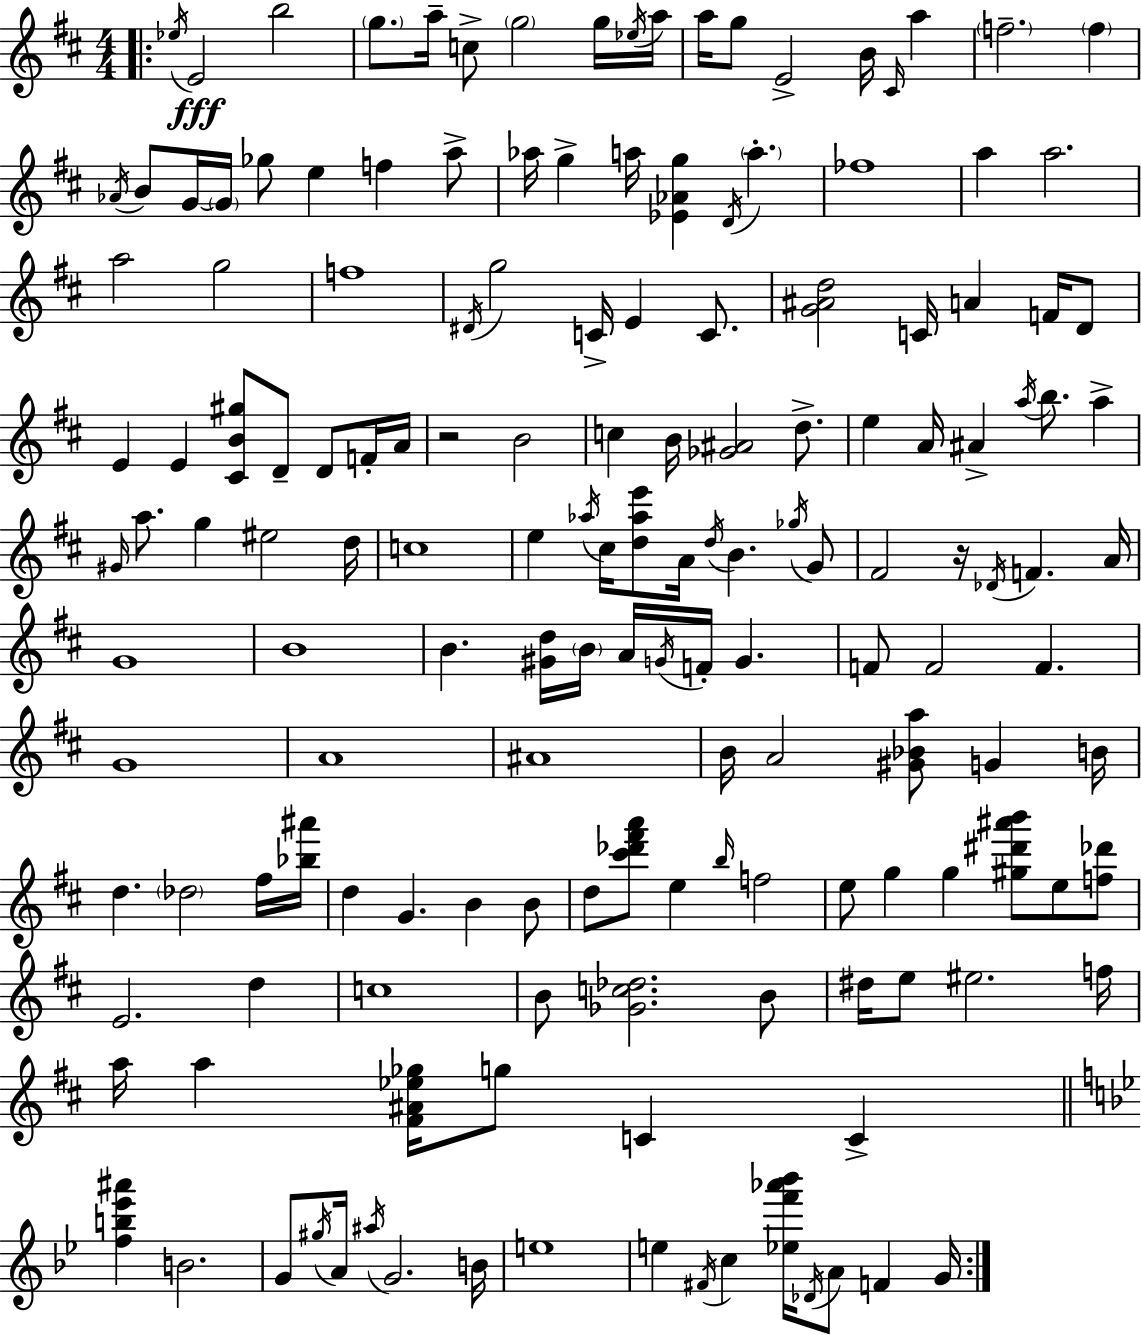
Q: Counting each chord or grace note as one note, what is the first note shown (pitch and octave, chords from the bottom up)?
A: Eb5